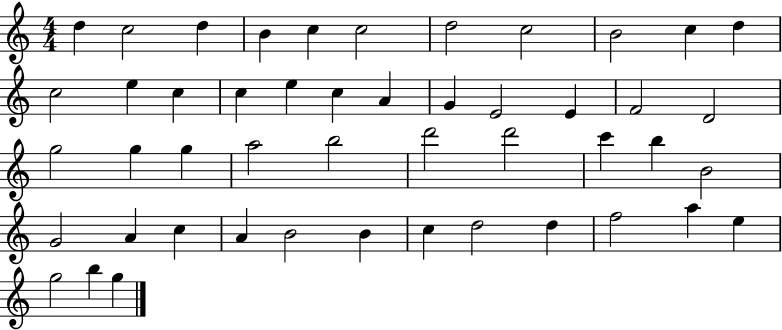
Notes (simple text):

D5/q C5/h D5/q B4/q C5/q C5/h D5/h C5/h B4/h C5/q D5/q C5/h E5/q C5/q C5/q E5/q C5/q A4/q G4/q E4/h E4/q F4/h D4/h G5/h G5/q G5/q A5/h B5/h D6/h D6/h C6/q B5/q B4/h G4/h A4/q C5/q A4/q B4/h B4/q C5/q D5/h D5/q F5/h A5/q E5/q G5/h B5/q G5/q